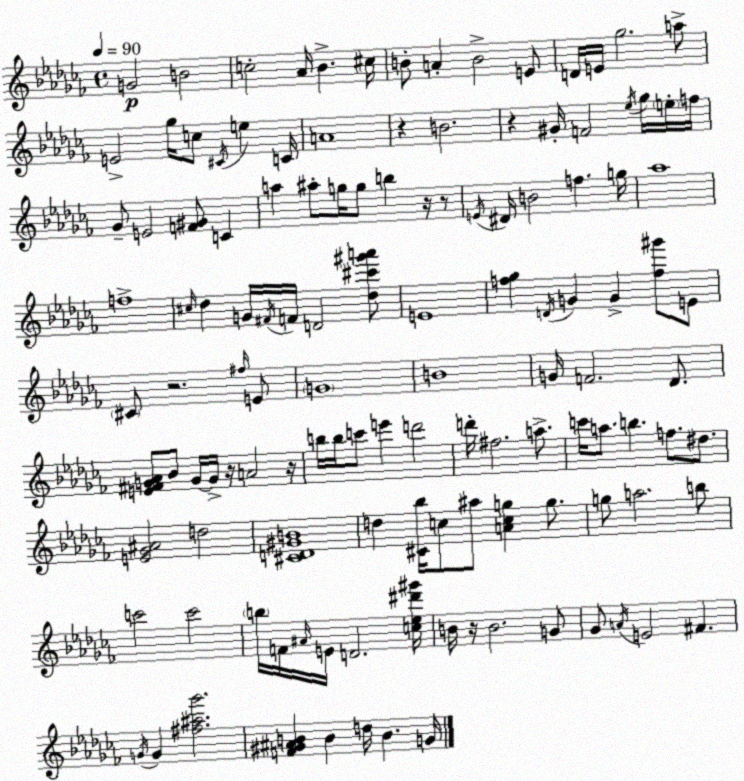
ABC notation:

X:1
T:
M:C
L:1/8
Q:1/4=90
K:Abm
!p!=G4 =B4 | .=c4 A/2 !accent!B3 ^c/2 | .=B .=A2 !accent!=B4 =E | =D/2 =E/2 g6 !accent!=a |
!accent!=E4 g/2 =c {/^C/2} =e2 =C/2 | =A8 | z2 =B6 | z2 .^G/2 =F4 {/e/2} _g/2 .=e/2 =f/2 |
!tenuto!G =E4 [=F^G] =C2 | =a2 .^a =g/2 =g =b2 z/2 z | {/=E/2} ^D/2 =B4 =f3 =g/2 | a8 |
!accent!=f8 | {^c/2} d2 =G/2 {/^F/2} =F/2 =D4 [_d^c'^g'=a'] | =E8 | [=fg]2 {/=D/2} =G2 !accent!=G2 [=f^g'] =E |
^C z6 {^f/2} =E | =G8 | =B8 | =G/2 =F6 D3/2 |
[=E^F=GA] B =G/2- !accent!=G/2 z/2 =A4 z/2 | =b/2 =b/2 =c' =e'2 =d'4 | .=d'/2 ^f6 !accent!=a3/2 | =c'/2 =a3/2 =b3 =f3/2 ^d3/2 |
[=EG^A]4 =d4 | [^C=D^G=B]8 | =d2 [^Cb]/2 =c ^a [=A=c=g]2 =g3/2 | =g =a6 =b |
=c'4 =c'4 | =b/2 =F/2 {^A/2} =E/2 =D6 [=c_e^d'^g']/2 | =B/2 z/2 =B6 =G | G {/=A/2} =E4 ^F3 |
{/=G/2} =G2 [^f^a_g']6 | [=F^G^A=B]2 =B2 =d/2 =B3 =G/2 |]